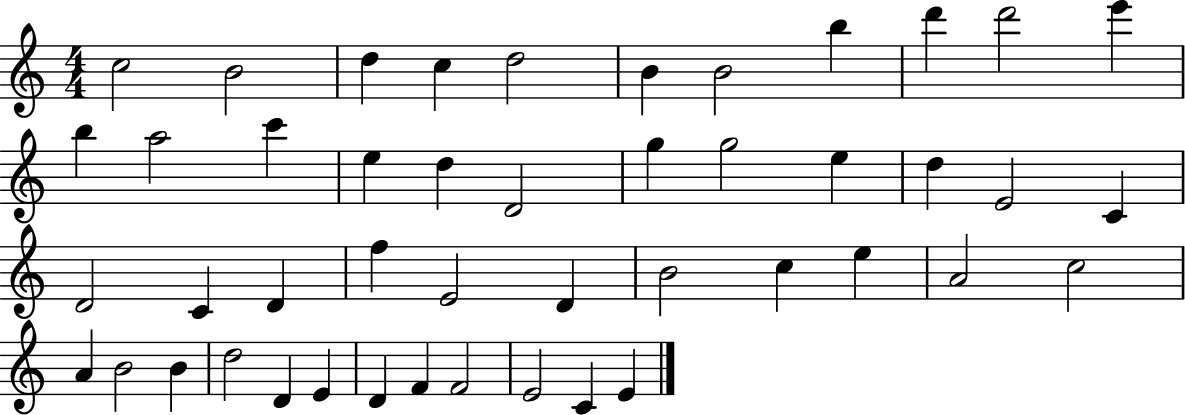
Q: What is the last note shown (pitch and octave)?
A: E4